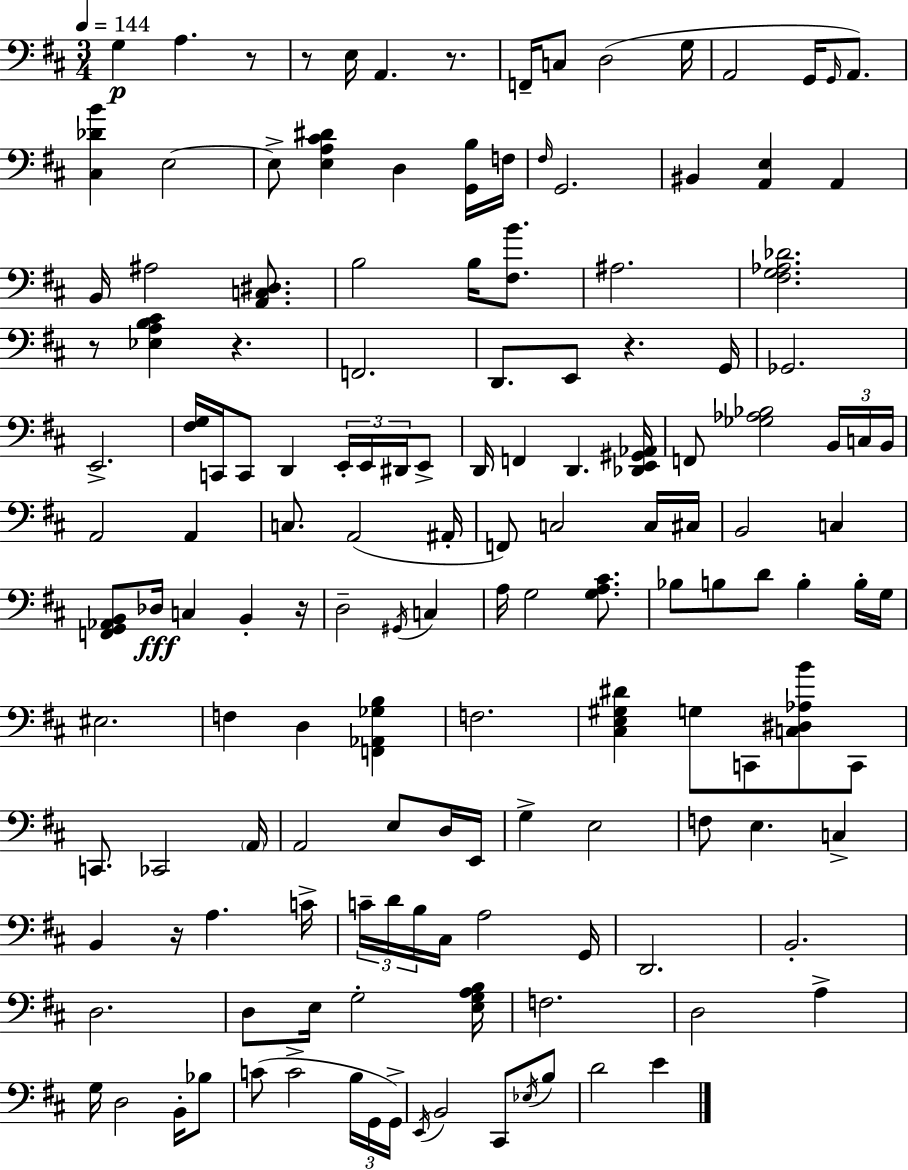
G3/q A3/q. R/e R/e E3/s A2/q. R/e. F2/s C3/e D3/h G3/s A2/h G2/s {G2/s} A2/e. [C#3,Db4,B4]/q E3/h E3/e [E3,A3,C#4,D#4]/q D3/q [G2,B3]/s F3/s {F#3/s} G2/h. B#2/q [A2,E3]/q A2/q B2/s A#3/h [A2,C3,D#3]/e. B3/h B3/s [F#3,B4]/e. A#3/h. [F#3,G3,Ab3,Db4]/h. R/e [Eb3,A3,B3,C#4]/q R/q. F2/h. D2/e. E2/e R/q. G2/s Gb2/h. E2/h. [F#3,G3]/s C2/s C2/e D2/q 3(E2/s E2/s D#2/s) E2/e D2/s F2/q D2/q. [Db2,E2,G#2,Ab2]/s F2/e [Gb3,Ab3,Bb3]/h 3(B2/s C3/s B2/s) A2/h A2/q C3/e. A2/h A#2/s F2/e C3/h C3/s C#3/s B2/h C3/q [F2,G2,Ab2,B2]/e Db3/s C3/q B2/q R/s D3/h {G#2/s} C3/q A3/s G3/h [G3,A3,C#4]/e. Bb3/e B3/e D4/e B3/q B3/s G3/s E#3/h. F3/q D3/q [F2,Ab2,Gb3,B3]/q F3/h. [C#3,E3,G#3,D#4]/q G3/e C2/e [C3,D#3,Ab3,B4]/e C2/e C2/e. Cb2/h A2/s A2/h E3/e D3/s E2/s G3/q E3/h F3/e E3/q. C3/q B2/q R/s A3/q. C4/s 3(C4/s D4/s B3/s) C#3/s A3/h G2/s D2/h. B2/h. D3/h. D3/e E3/s G3/h [E3,G3,A3,B3]/s F3/h. D3/h A3/q G3/s D3/h B2/s Bb3/e C4/e C4/h 3(B3/s G2/s G2/s) {E2/s} B2/h C#2/e {Eb3/s} B3/e D4/h E4/q